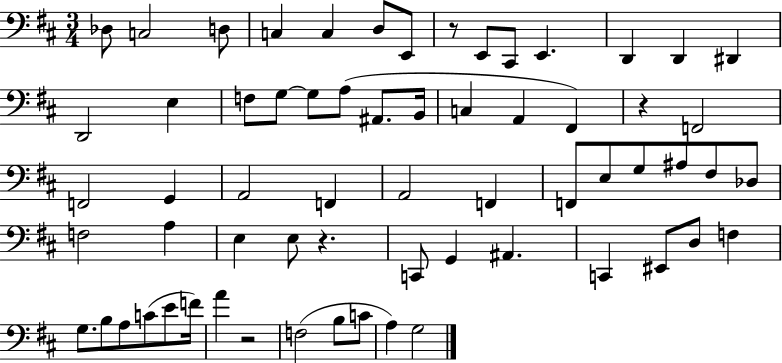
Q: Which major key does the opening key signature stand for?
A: D major